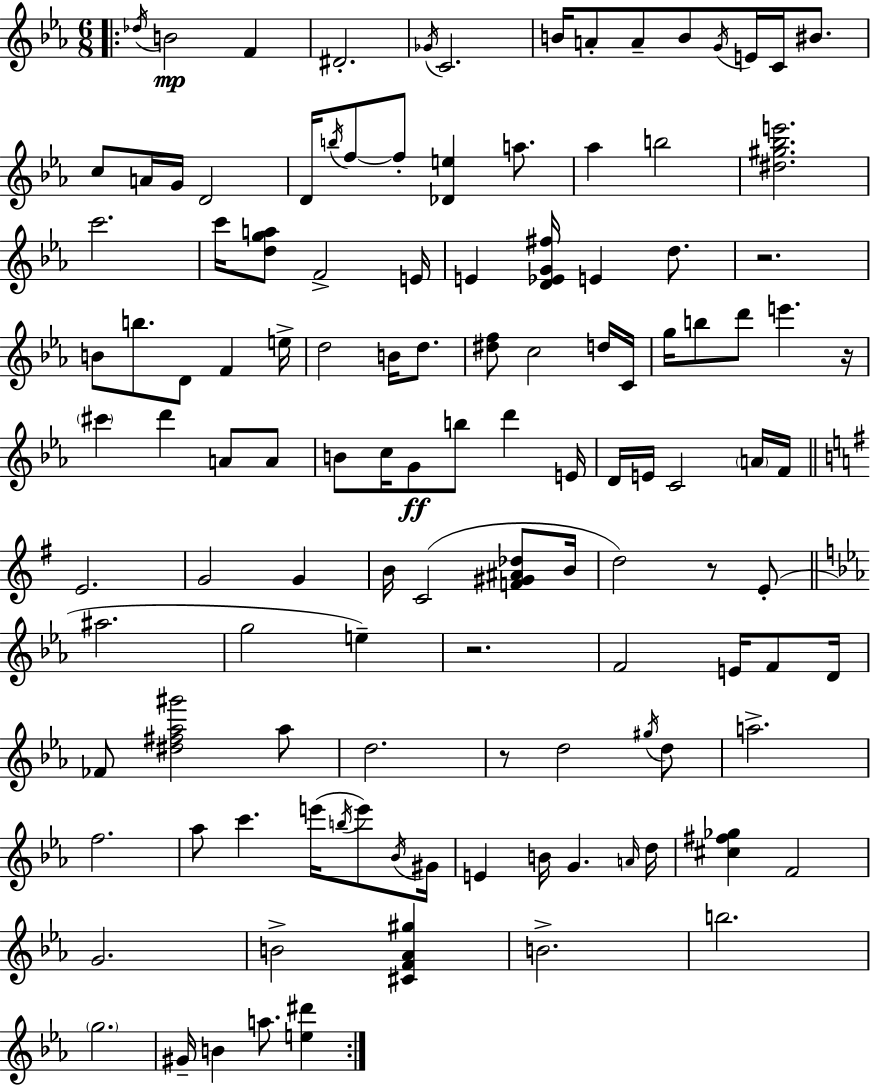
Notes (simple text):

{Db5/s} B4/h F4/q D#4/h. {Gb4/s} C4/h. B4/s A4/e A4/e B4/e {G4/s} E4/s C4/s B#4/e. C5/e A4/s G4/s D4/h D4/s {B5/s} F5/e F5/e [Db4,E5]/q A5/e. Ab5/q B5/h [D#5,G#5,Bb5,E6]/h. C6/h. C6/s [D5,G5,A5]/e F4/h E4/s E4/q [D4,Eb4,G4,F#5]/s E4/q D5/e. R/h. B4/e B5/e. D4/e F4/q E5/s D5/h B4/s D5/e. [D#5,F5]/e C5/h D5/s C4/s G5/s B5/e D6/e E6/q. R/s C#6/q D6/q A4/e A4/e B4/e C5/s G4/e B5/e D6/q E4/s D4/s E4/s C4/h A4/s F4/s E4/h. G4/h G4/q B4/s C4/h [F4,G#4,A#4,Db5]/e B4/s D5/h R/e E4/e A#5/h. G5/h E5/q R/h. F4/h E4/s F4/e D4/s Fb4/e [D#5,F#5,Ab5,G#6]/h Ab5/e D5/h. R/e D5/h {G#5/s} D5/e A5/h. F5/h. Ab5/e C6/q. E6/s {B5/s} E6/e {Bb4/s} G#4/s E4/q B4/s G4/q. {A4/s} D5/s [C#5,F#5,Gb5]/q F4/h G4/h. B4/h [C#4,F4,Ab4,G#5]/q B4/h. B5/h. G5/h. G#4/s B4/q A5/e. [E5,D#6]/q